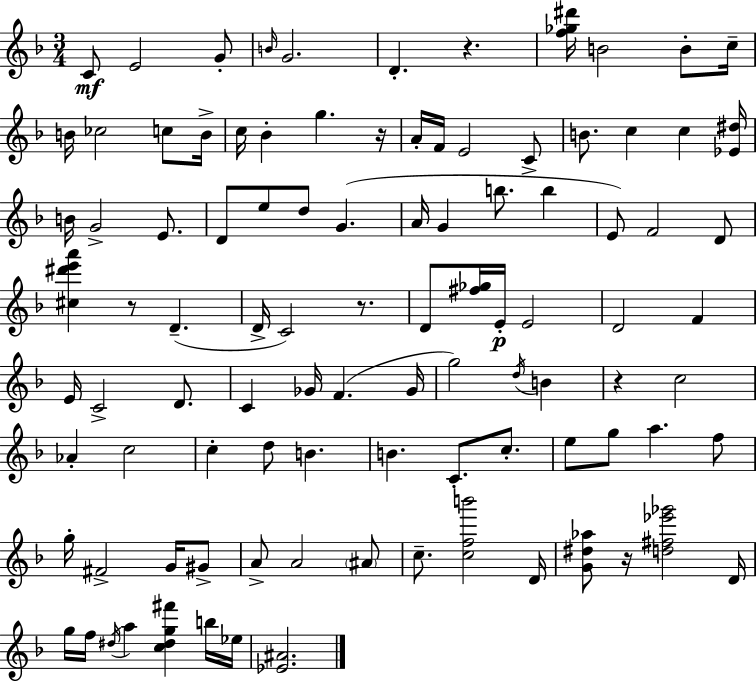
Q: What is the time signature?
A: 3/4